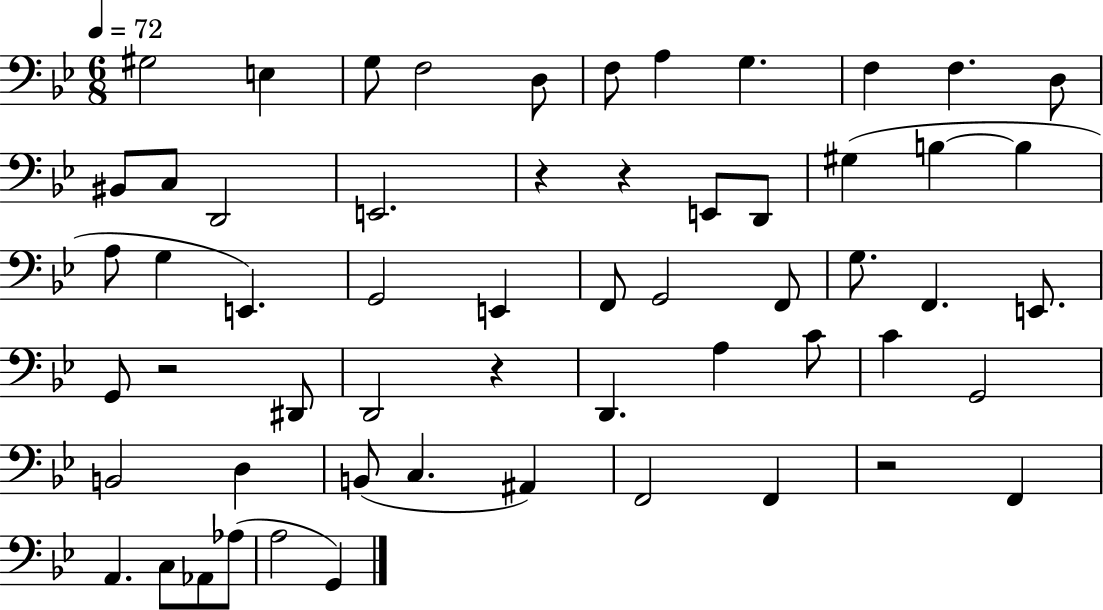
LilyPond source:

{
  \clef bass
  \numericTimeSignature
  \time 6/8
  \key bes \major
  \tempo 4 = 72
  gis2 e4 | g8 f2 d8 | f8 a4 g4. | f4 f4. d8 | \break bis,8 c8 d,2 | e,2. | r4 r4 e,8 d,8 | gis4( b4~ b4 | \break a8 g4 e,4.) | g,2 e,4 | f,8 g,2 f,8 | g8. f,4. e,8. | \break g,8 r2 dis,8 | d,2 r4 | d,4. a4 c'8 | c'4 g,2 | \break b,2 d4 | b,8( c4. ais,4) | f,2 f,4 | r2 f,4 | \break a,4. c8 aes,8 aes8( | a2 g,4) | \bar "|."
}